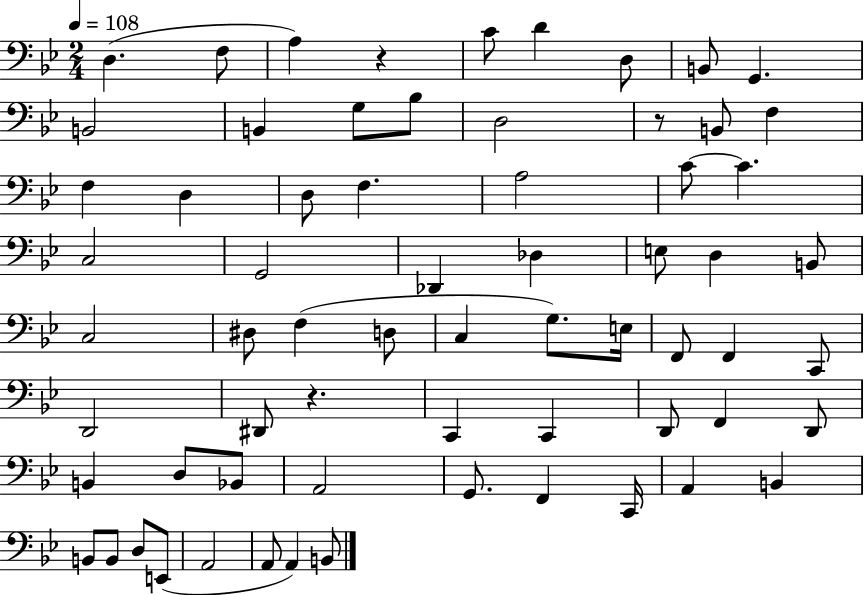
X:1
T:
M:2/4
L:1/8
Q:1/4=108
K:Bb clef=bass
(D,3 F, | A,2) z2 | C D2 D, | =B,, G,,3 |
=B,,4 | =B,,2 G, _B, | D,4 | z =B,, F,2 |
F,2 D,2 | D, F,3 | A,4 | C- C3 |
C,4 | G,,4 | _D,,2 _D,2 | =E, D,2 =B,, |
C,4 | ^D, (F,2 =D, | C,2 G,3/2) =E,/2 | F,, F,,2 C,, |
D,,4 | ^D,, z3 | C,,2 C,,2 | D,, F,,2 D,, |
=B,,2 D, _B,, | A,,4 | G,,3/2 F,,2 C,,/2 | A,,2 =B,,2 |
=B,, =B,, D, (=E,, | A,,4 | A,, A,,2) =B,, |]